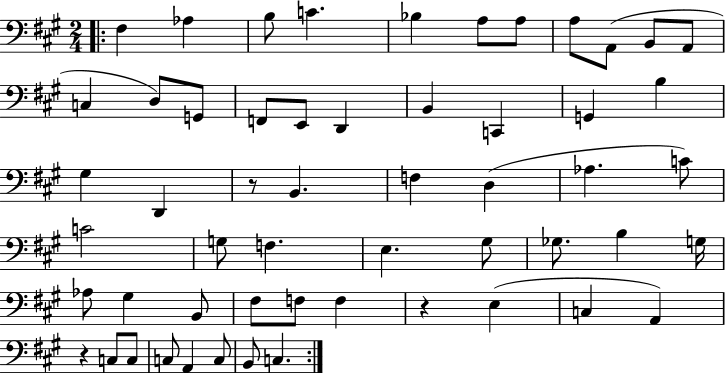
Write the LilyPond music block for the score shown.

{
  \clef bass
  \numericTimeSignature
  \time 2/4
  \key a \major
  \repeat volta 2 { \bar ".|:" fis4 aes4 | b8 c'4. | bes4 a8 a8 | a8 a,8( b,8 a,8 | \break c4 d8) g,8 | f,8 e,8 d,4 | b,4 c,4 | g,4 b4 | \break gis4 d,4 | r8 b,4. | f4 d4( | aes4. c'8) | \break c'2 | g8 f4. | e4. gis8 | ges8. b4 g16 | \break aes8 gis4 b,8 | fis8 f8 f4 | r4 e4( | c4 a,4) | \break r4 c8 c8 | c8 a,4 c8 | b,8 c4. | }
}